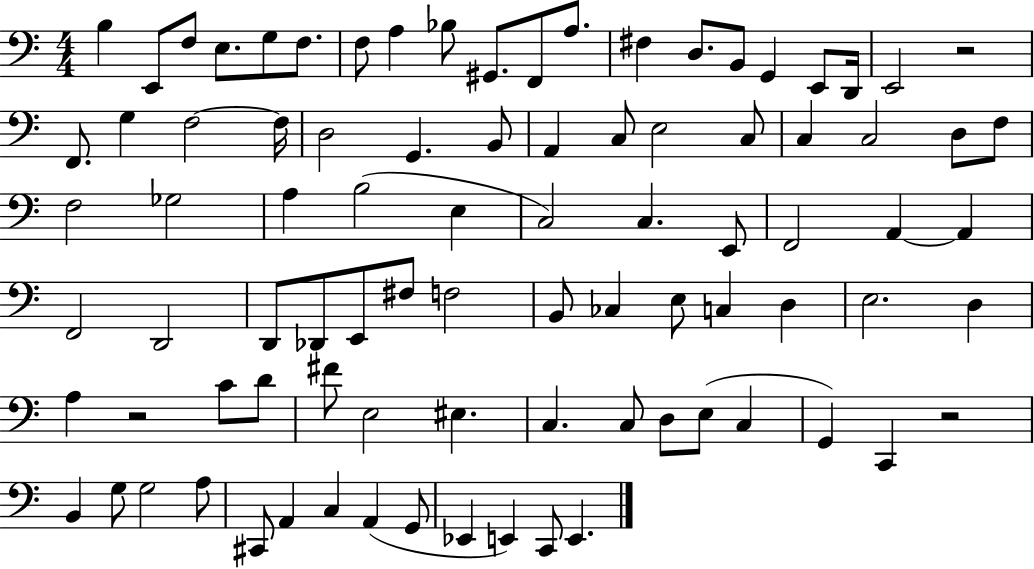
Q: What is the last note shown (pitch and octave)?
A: E2